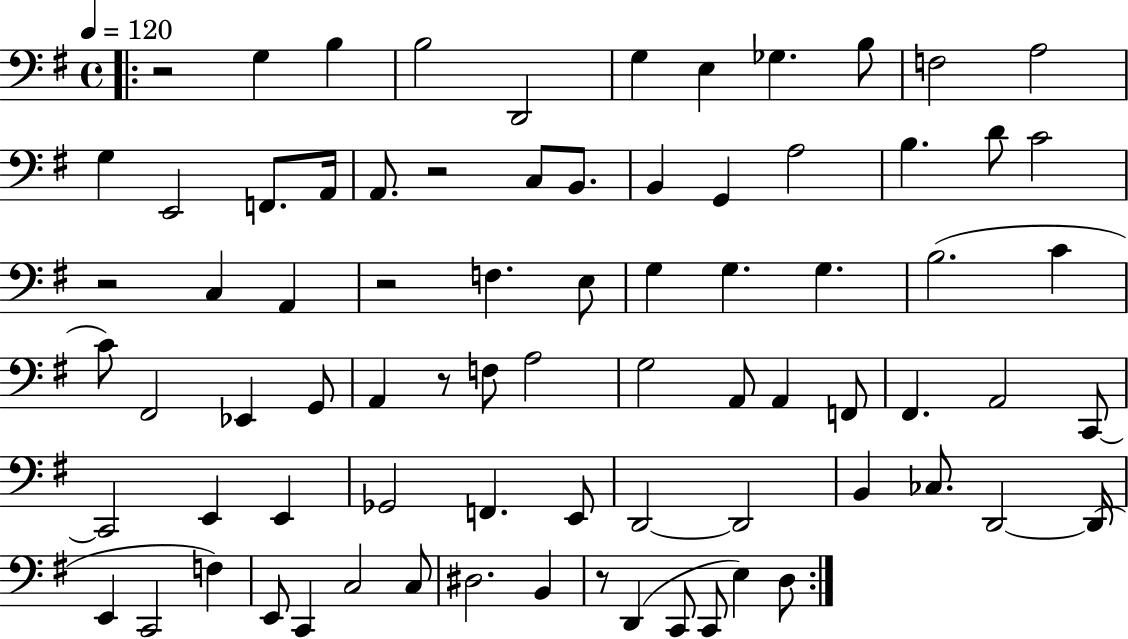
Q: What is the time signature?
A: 4/4